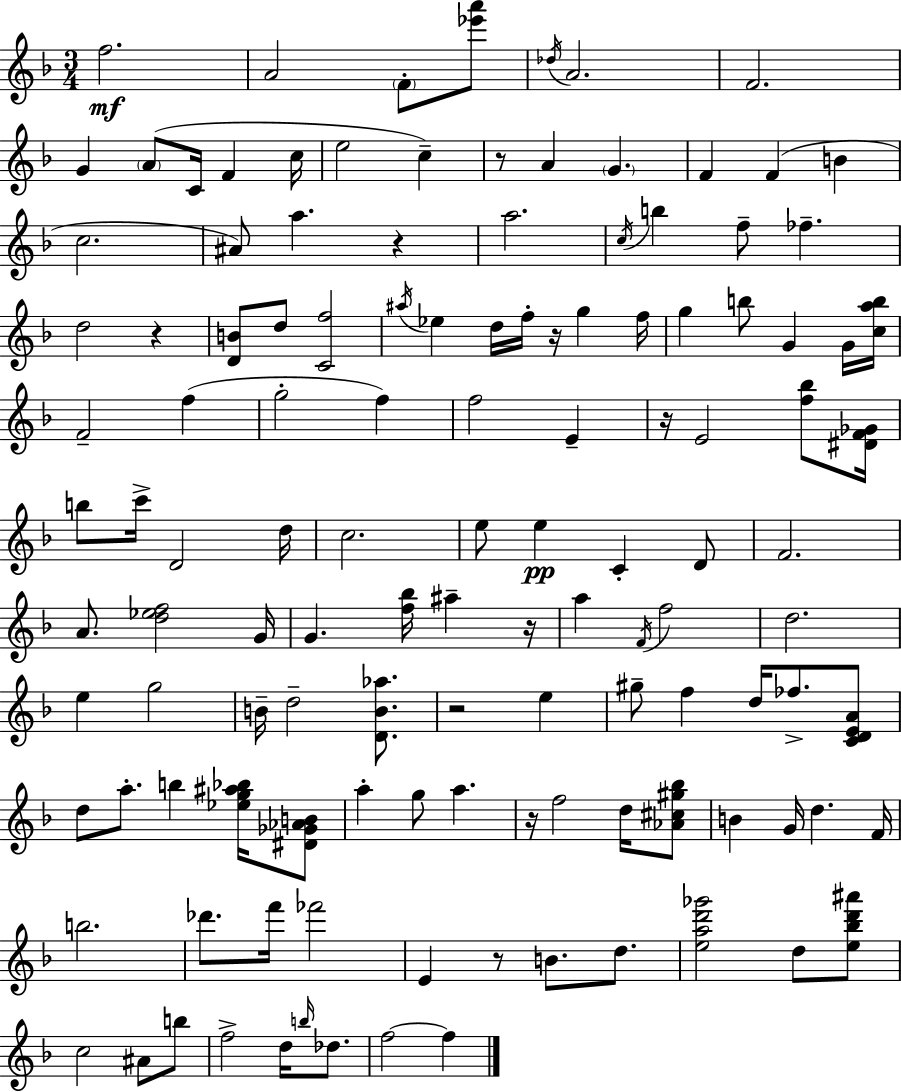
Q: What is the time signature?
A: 3/4